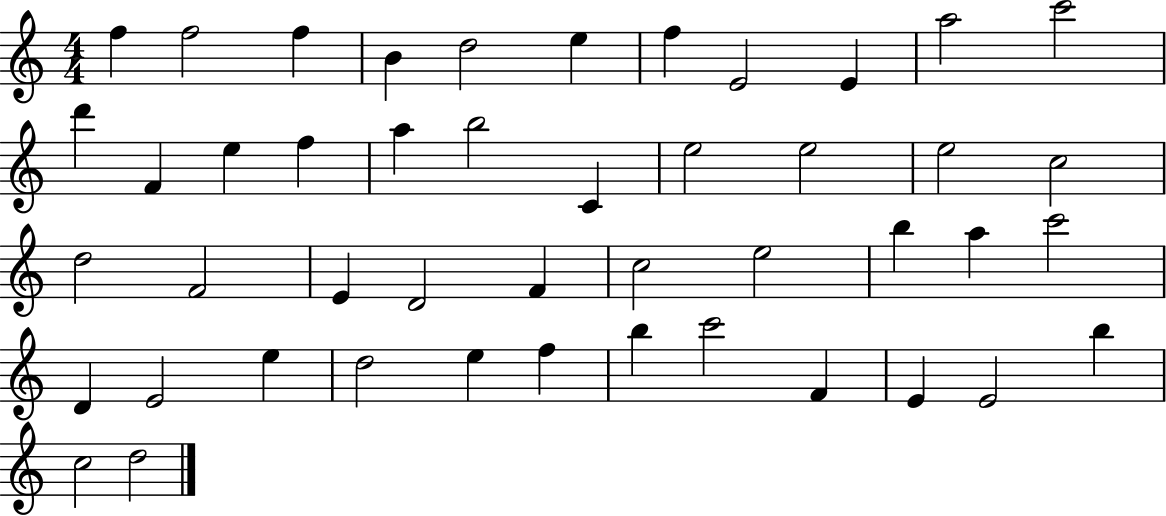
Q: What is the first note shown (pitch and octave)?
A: F5